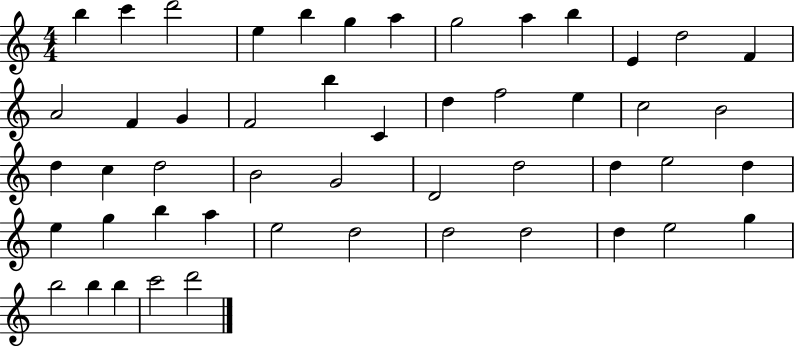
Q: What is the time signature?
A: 4/4